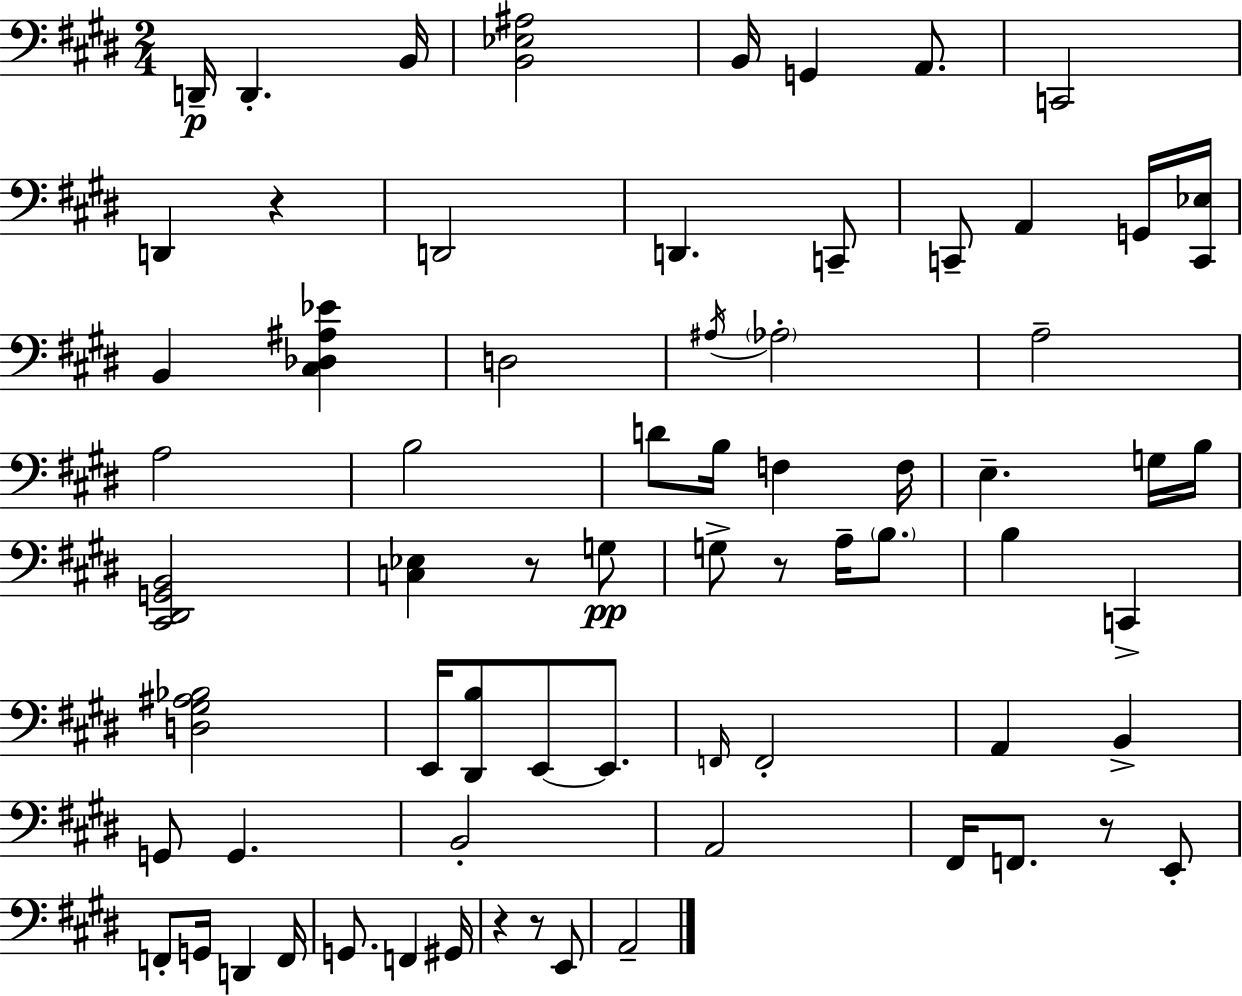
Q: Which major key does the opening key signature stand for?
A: E major